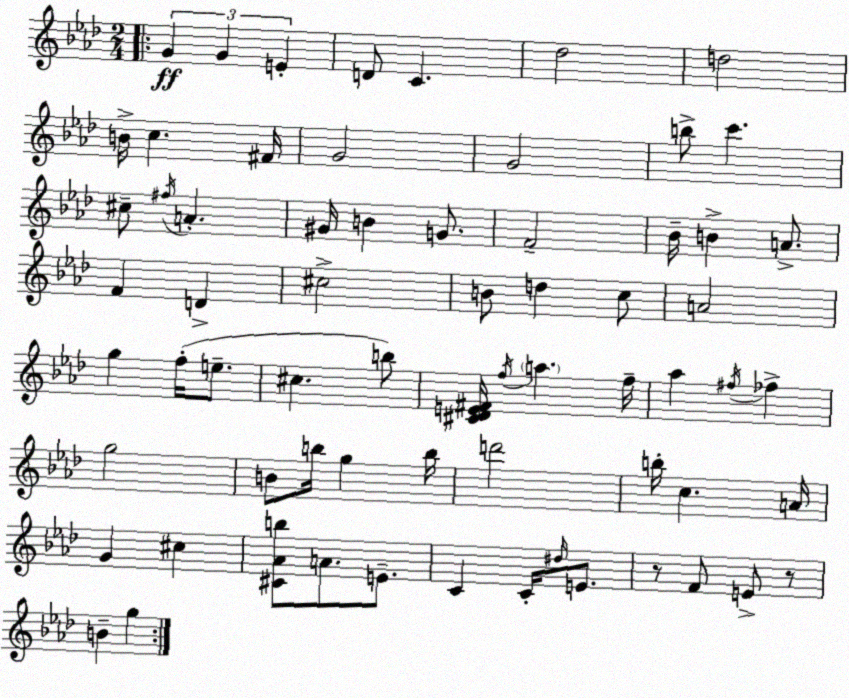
X:1
T:
M:2/4
L:1/8
K:Ab
|: (3!ff!G2 G2 .=E2 | =D C3 | d4 | =d4 |
!accent!=B/2 c3 ^F/2 | G4 | G4 | !accent!=b c'3 |
!tenuto!^c {/^f/2} .=A3 | ^G/2 =B2 =G3/2 | !tenuto!F4 | !tenuto!B/2 !accent!=B2 !accent!=A3/2 |
F2 !accent!=D2 | !accent!^c4 | =B =d2 c | =A4 |
g2 (.f/2 !tenuto!=e3/2 | ^c3 =b) | [^CD=E^F]/2 {/=f/2} =a3 !tenuto!=f/2 | a2 {/^f/2} !accent!_f2 |
g4 | =B =b/2 g2 =b/2 | =d'4 | .=b/2 c3 =A/2 |
G2 ^c2 | [^CA=b] =A3/2 !tenuto!=E3/2 | C2 .C/2 {^d/2} =E3/2 | z F !accent!=E z |
!tenuto!=B2 g2 :|